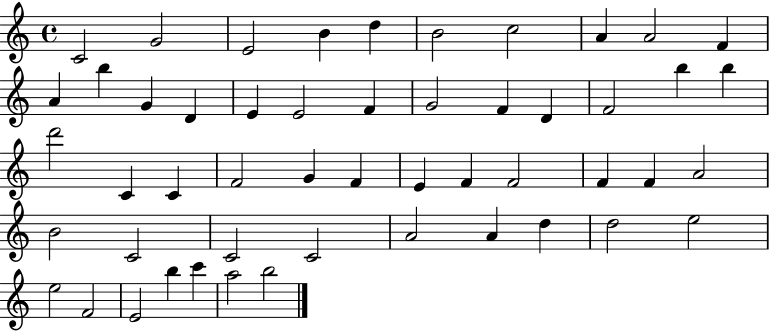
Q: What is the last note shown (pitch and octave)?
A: B5